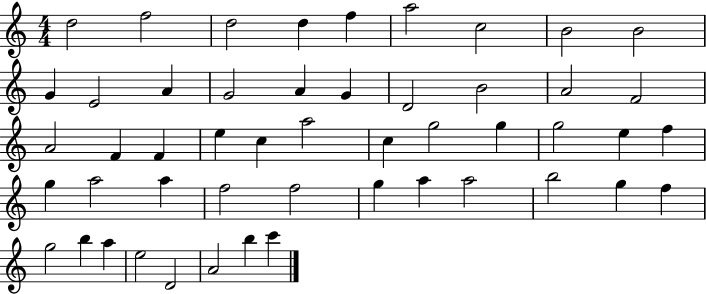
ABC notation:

X:1
T:
M:4/4
L:1/8
K:C
d4 f4 | d4 d2 f2 | a4 c4 | B4 B4 |
G2 E4 A2 | G4 A2 G2 | D4 B4 | A4 F4 |
A4 F2 F2 | e2 c2 a4 | c2 g4 g2 | g4 e2 f2 |
g2 a4 a2 | f4 f4 | g2 a2 a4 | b4 g2 f2 |
g4 b2 a2 | e4 D4 | A4 b2 c'2 |]